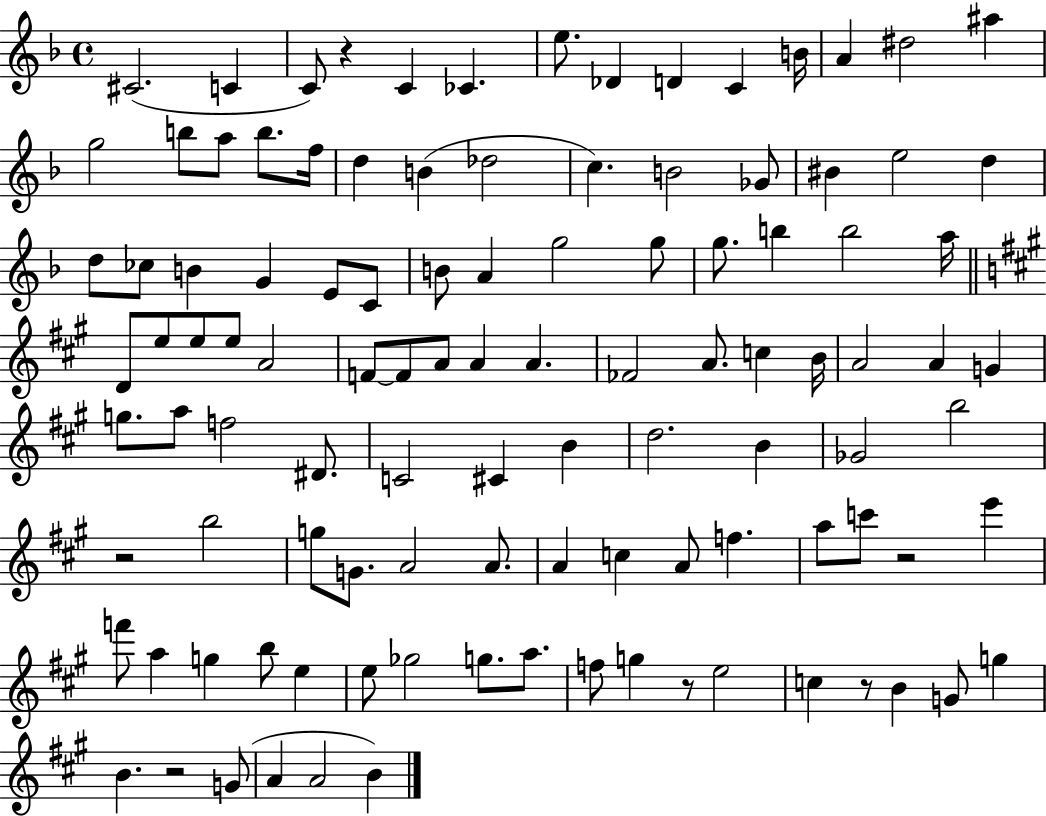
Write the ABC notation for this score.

X:1
T:
M:C
L:1/8
K:F
(^C6 =C2 | C) z2 C2 _C3 | e3/2 _D2 =D2 C2 =B/2 | A2 ^d4 ^a2 |
g4 =b a =b3/2 f/2 | d2 (=B2 _d4 | c3) =B4 _G | ^B2 e4 d2 |
d _c =B2 G2 E =C | =B A2 g4 g | g3/2 =b2 =b4 a/2 ||
K:A
D e e e A4 | =F- =F A A2 A3 | _F4 A3/2 =c2 B/2 | A4 A2 =G2 |
=g3/2 a =f4 ^D3/2 | =C4 ^C2 B2 | d6 B2 | _G4 b4 |
z4 b4 | =g =G3/2 A4 A3/2 | A2 =c2 A =f3 | a =c' z4 e'2 |
=f' a2 =g2 b e2 | e _g4 =g3/2 a3/2 | =f =g2 z e4 | =c2 z B2 =G =g2 |
B3 z4 (=G | A2 A4 B2) |]